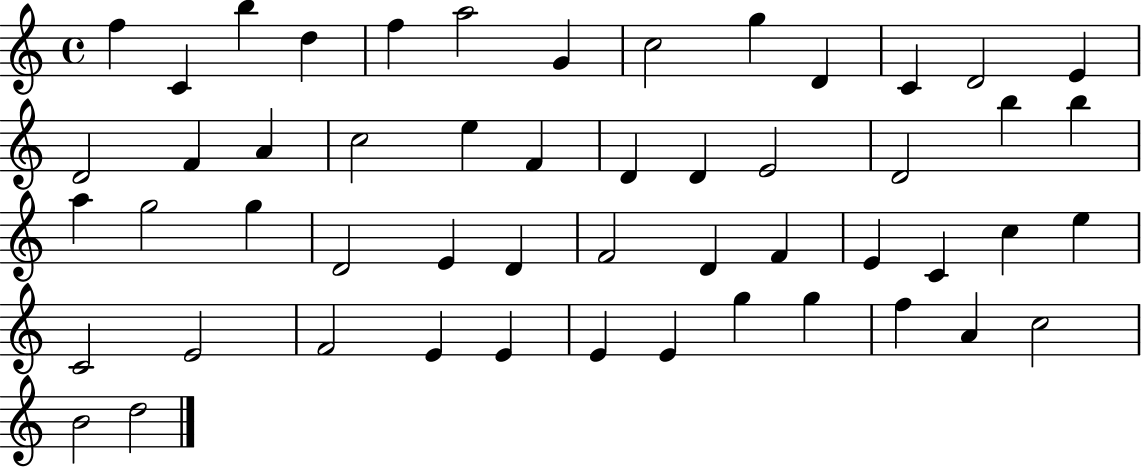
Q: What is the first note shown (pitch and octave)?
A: F5